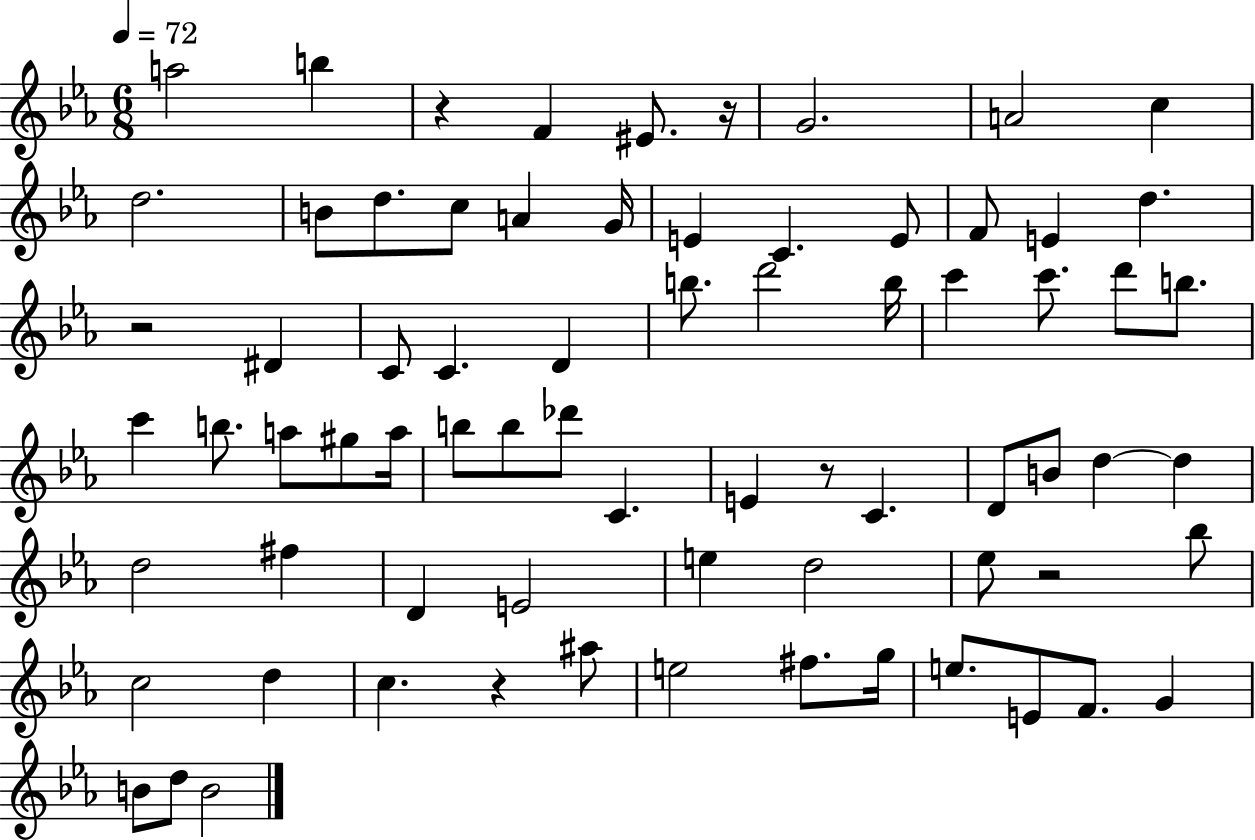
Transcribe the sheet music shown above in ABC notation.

X:1
T:
M:6/8
L:1/8
Q:1/4=72
K:Eb
=a4 =b2 | z2 F2 ^E3/2 z/2 | G6 | =A4 c2 |
d6 | =B d3/2 c =A2 G/2 | =E2 C3 =E | F =E2 d3 |
z4 ^D2 | C C3 D2 | =b3/2 d'4 =b/2 | c'2 c'3/2 d' =b3/2 |
c'2 =b3/2 =a ^g =a/2 | =b =b _d' C3 | =E2 z C3 | D =B d2- d2 |
d4 ^f2 | D2 =E4 | =e2 d4 | e z4 b |
c4 d2 | c3 z2 ^a | =e4 ^f3/2 g/2 | =e3/2 =E F3/2 G2 |
=B d =B4 |]